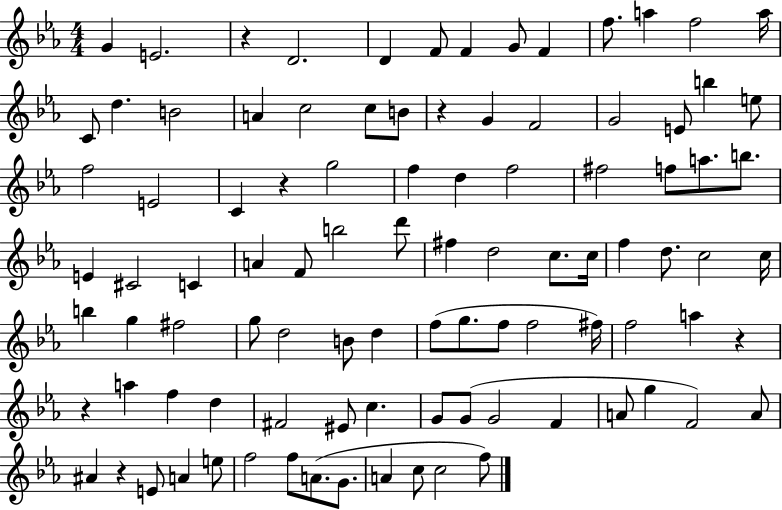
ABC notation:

X:1
T:
M:4/4
L:1/8
K:Eb
G2 =E6 | z2 D6 | D2 F F2 G F2 | f3/2 =a2 f4 =a/2 |
C d3 =B4 | =A2 c4 c =B | z2 G2 F4 | G4 =E =b2 =e |
f4 =E4 | C2 z2 g4 | f2 d2 f4 | ^f4 =f =a3/2 =b3/2 |
=E2 ^C4 =C2 | =A2 F =b4 d' | ^f2 d4 c3/2 c/2 | f2 d3/2 c4 c/2 |
=b2 g2 ^f4 | g d4 =B d2 | (f g3/2 f f4 ^f/2) | f4 =a2 z2 |
z2 =a2 f2 d2 | ^F4 ^E c3 | G (G G4 F2 | =A g2 F4) =A |
^A2 z2 =E =A2 =e | f4 f (=A3/2 G3/2 | =A2 c c4 f) |]